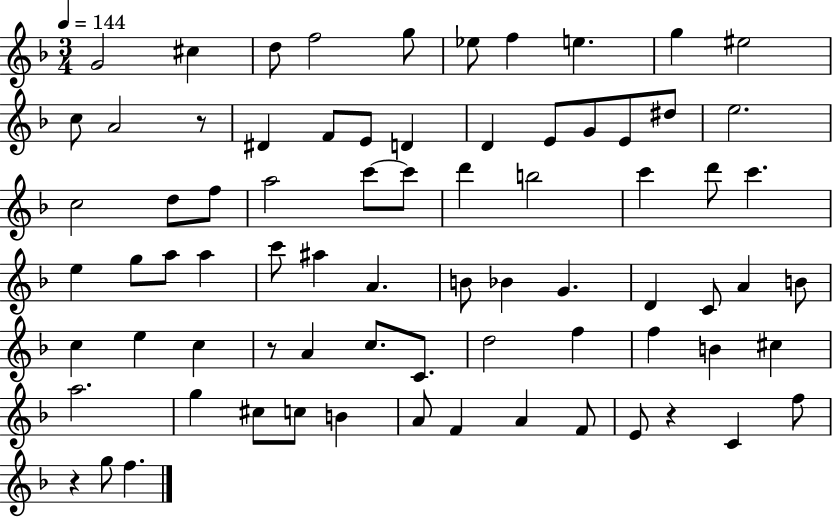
G4/h C#5/q D5/e F5/h G5/e Eb5/e F5/q E5/q. G5/q E#5/h C5/e A4/h R/e D#4/q F4/e E4/e D4/q D4/q E4/e G4/e E4/e D#5/e E5/h. C5/h D5/e F5/e A5/h C6/e C6/e D6/q B5/h C6/q D6/e C6/q. E5/q G5/e A5/e A5/q C6/e A#5/q A4/q. B4/e Bb4/q G4/q. D4/q C4/e A4/q B4/e C5/q E5/q C5/q R/e A4/q C5/e. C4/e. D5/h F5/q F5/q B4/q C#5/q A5/h. G5/q C#5/e C5/e B4/q A4/e F4/q A4/q F4/e E4/e R/q C4/q F5/e R/q G5/e F5/q.